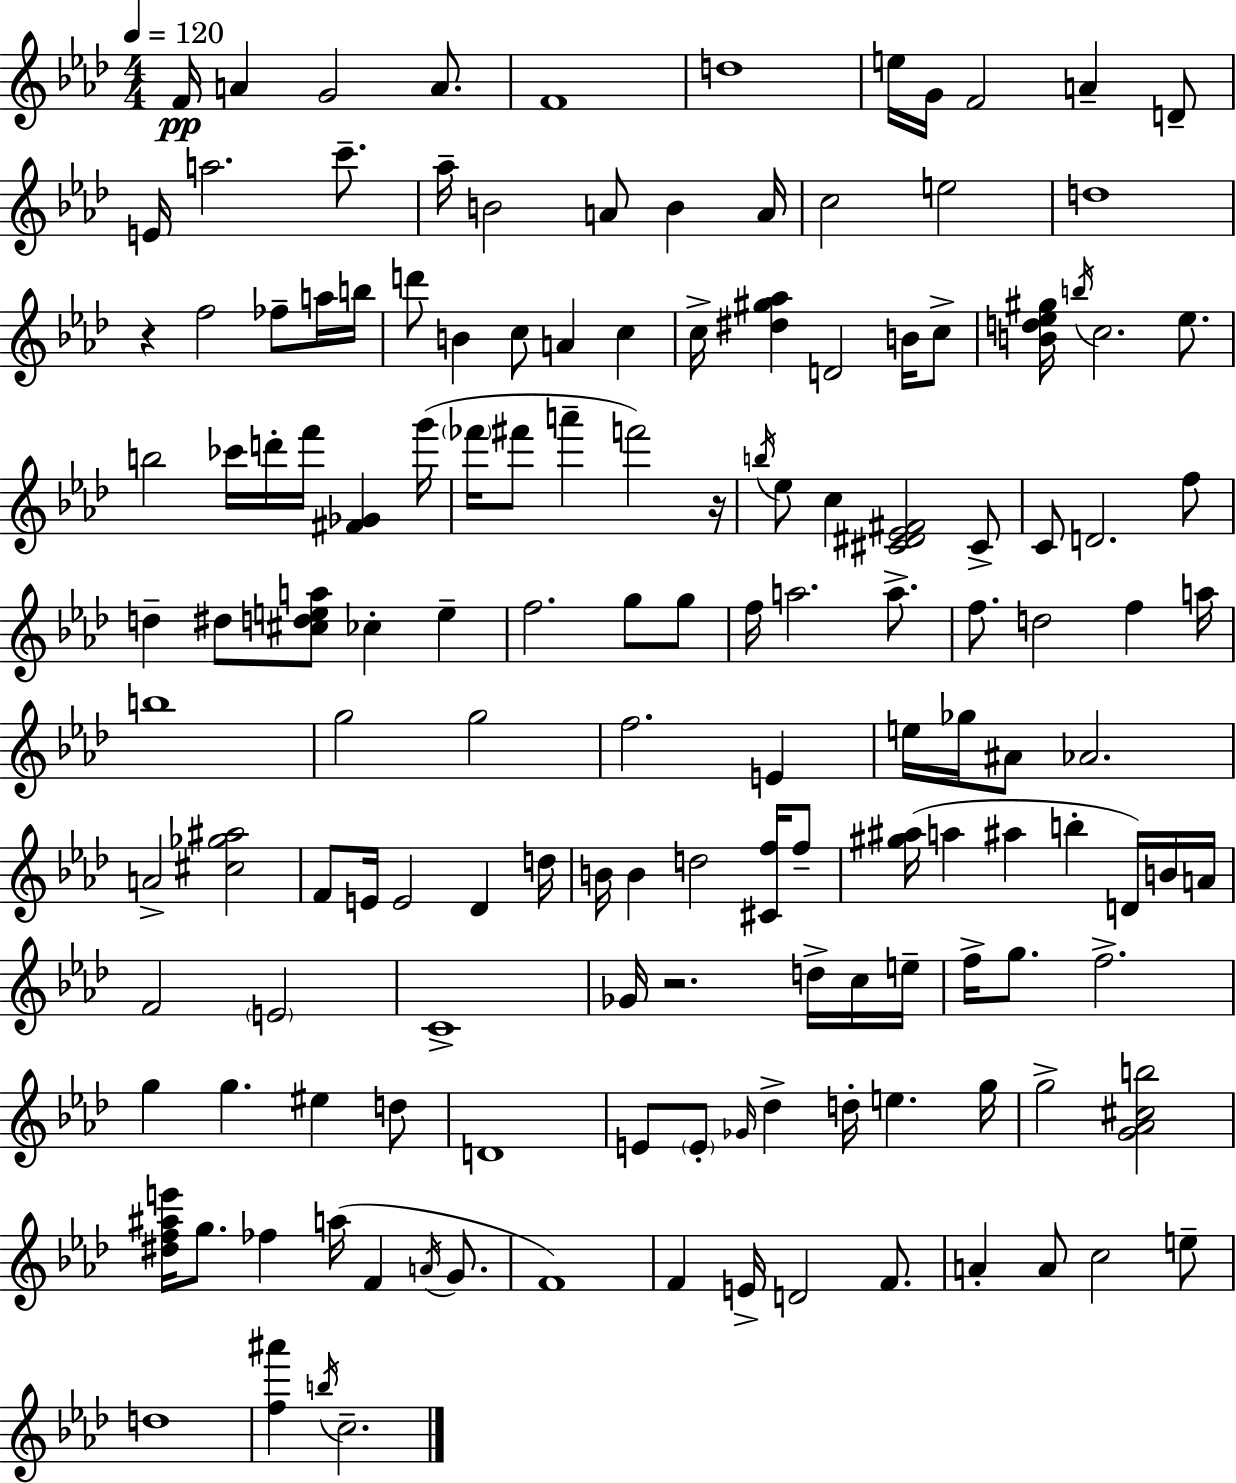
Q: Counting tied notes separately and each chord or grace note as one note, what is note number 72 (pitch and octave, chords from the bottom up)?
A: F5